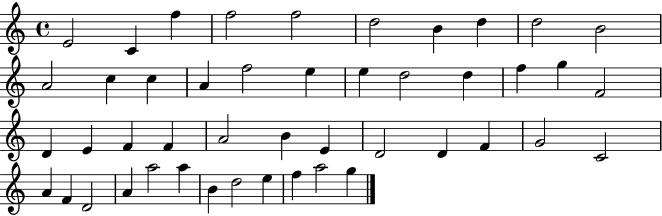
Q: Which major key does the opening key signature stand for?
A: C major